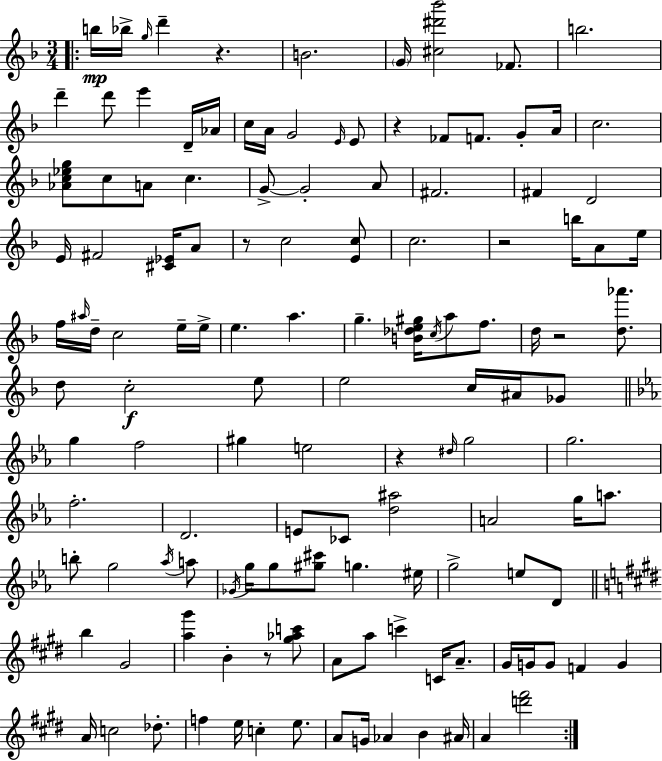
{
  \clef treble
  \numericTimeSignature
  \time 3/4
  \key f \major
  \repeat volta 2 { \bar ".|:" b''16\mp bes''16-> \grace { g''16 } d'''4-- r4. | b'2. | \parenthesize g'16 <cis'' dis''' bes'''>2 fes'8. | b''2. | \break d'''4-- d'''8 e'''4 d'16-- aes'16 | c''16 a'16 g'2 \grace { e'16 } e'8 | r4 fes'8 f'8. g'8-. a'16 | c''2. | \break <aes' c'' ees'' g''>8 c''8 a'8 c''4. | g'8->~ g'2-. a'8 | fis'2. | fis'4 d'2 | \break e'16 fis'2 <cis' ees'>16 a'8 | r8 c''2 <e' c''>8 | c''2. | r2 b''16 a'8 e''16 | \break f''16 \grace { ais''16 } d''16-- c''2 e''16-- e''16-> | e''4. a''4. | g''4.-- <b' des'' e'' gis''>16 \acciaccatura { c''16 } a''8 f''8. | d''16 r2 <d'' aes'''>8. | \break d''8 c''2-.\f e''8 | e''2 c''16 ais'16 ges'8 | \bar "||" \break \key ees \major g''4 f''2 | gis''4 e''2 | r4 \grace { dis''16 } g''2 | g''2. | \break f''2.-. | d'2. | e'8 ces'8 <d'' ais''>2 | a'2 g''16 a''8. | \break b''8-. g''2 \acciaccatura { aes''16 } a''8 | \acciaccatura { ges'16 } g''16 g''8 <gis'' cis'''>8 g''4. eis''16 | g''2-> e''8 d'8 | \bar "||" \break \key e \major b''4 gis'2 | <a'' gis'''>4 b'4-. r8 <gis'' aes'' c'''>8 | a'8 a''8 c'''4-> c'16 a'8.-- | gis'16 g'16 g'8 f'4 g'4 | \break a'16 c''2 des''8.-. | f''4 e''16 c''4-. e''8. | a'8 g'16 aes'4 b'4 ais'16 | a'4 <d''' fis'''>2 | \break }
}